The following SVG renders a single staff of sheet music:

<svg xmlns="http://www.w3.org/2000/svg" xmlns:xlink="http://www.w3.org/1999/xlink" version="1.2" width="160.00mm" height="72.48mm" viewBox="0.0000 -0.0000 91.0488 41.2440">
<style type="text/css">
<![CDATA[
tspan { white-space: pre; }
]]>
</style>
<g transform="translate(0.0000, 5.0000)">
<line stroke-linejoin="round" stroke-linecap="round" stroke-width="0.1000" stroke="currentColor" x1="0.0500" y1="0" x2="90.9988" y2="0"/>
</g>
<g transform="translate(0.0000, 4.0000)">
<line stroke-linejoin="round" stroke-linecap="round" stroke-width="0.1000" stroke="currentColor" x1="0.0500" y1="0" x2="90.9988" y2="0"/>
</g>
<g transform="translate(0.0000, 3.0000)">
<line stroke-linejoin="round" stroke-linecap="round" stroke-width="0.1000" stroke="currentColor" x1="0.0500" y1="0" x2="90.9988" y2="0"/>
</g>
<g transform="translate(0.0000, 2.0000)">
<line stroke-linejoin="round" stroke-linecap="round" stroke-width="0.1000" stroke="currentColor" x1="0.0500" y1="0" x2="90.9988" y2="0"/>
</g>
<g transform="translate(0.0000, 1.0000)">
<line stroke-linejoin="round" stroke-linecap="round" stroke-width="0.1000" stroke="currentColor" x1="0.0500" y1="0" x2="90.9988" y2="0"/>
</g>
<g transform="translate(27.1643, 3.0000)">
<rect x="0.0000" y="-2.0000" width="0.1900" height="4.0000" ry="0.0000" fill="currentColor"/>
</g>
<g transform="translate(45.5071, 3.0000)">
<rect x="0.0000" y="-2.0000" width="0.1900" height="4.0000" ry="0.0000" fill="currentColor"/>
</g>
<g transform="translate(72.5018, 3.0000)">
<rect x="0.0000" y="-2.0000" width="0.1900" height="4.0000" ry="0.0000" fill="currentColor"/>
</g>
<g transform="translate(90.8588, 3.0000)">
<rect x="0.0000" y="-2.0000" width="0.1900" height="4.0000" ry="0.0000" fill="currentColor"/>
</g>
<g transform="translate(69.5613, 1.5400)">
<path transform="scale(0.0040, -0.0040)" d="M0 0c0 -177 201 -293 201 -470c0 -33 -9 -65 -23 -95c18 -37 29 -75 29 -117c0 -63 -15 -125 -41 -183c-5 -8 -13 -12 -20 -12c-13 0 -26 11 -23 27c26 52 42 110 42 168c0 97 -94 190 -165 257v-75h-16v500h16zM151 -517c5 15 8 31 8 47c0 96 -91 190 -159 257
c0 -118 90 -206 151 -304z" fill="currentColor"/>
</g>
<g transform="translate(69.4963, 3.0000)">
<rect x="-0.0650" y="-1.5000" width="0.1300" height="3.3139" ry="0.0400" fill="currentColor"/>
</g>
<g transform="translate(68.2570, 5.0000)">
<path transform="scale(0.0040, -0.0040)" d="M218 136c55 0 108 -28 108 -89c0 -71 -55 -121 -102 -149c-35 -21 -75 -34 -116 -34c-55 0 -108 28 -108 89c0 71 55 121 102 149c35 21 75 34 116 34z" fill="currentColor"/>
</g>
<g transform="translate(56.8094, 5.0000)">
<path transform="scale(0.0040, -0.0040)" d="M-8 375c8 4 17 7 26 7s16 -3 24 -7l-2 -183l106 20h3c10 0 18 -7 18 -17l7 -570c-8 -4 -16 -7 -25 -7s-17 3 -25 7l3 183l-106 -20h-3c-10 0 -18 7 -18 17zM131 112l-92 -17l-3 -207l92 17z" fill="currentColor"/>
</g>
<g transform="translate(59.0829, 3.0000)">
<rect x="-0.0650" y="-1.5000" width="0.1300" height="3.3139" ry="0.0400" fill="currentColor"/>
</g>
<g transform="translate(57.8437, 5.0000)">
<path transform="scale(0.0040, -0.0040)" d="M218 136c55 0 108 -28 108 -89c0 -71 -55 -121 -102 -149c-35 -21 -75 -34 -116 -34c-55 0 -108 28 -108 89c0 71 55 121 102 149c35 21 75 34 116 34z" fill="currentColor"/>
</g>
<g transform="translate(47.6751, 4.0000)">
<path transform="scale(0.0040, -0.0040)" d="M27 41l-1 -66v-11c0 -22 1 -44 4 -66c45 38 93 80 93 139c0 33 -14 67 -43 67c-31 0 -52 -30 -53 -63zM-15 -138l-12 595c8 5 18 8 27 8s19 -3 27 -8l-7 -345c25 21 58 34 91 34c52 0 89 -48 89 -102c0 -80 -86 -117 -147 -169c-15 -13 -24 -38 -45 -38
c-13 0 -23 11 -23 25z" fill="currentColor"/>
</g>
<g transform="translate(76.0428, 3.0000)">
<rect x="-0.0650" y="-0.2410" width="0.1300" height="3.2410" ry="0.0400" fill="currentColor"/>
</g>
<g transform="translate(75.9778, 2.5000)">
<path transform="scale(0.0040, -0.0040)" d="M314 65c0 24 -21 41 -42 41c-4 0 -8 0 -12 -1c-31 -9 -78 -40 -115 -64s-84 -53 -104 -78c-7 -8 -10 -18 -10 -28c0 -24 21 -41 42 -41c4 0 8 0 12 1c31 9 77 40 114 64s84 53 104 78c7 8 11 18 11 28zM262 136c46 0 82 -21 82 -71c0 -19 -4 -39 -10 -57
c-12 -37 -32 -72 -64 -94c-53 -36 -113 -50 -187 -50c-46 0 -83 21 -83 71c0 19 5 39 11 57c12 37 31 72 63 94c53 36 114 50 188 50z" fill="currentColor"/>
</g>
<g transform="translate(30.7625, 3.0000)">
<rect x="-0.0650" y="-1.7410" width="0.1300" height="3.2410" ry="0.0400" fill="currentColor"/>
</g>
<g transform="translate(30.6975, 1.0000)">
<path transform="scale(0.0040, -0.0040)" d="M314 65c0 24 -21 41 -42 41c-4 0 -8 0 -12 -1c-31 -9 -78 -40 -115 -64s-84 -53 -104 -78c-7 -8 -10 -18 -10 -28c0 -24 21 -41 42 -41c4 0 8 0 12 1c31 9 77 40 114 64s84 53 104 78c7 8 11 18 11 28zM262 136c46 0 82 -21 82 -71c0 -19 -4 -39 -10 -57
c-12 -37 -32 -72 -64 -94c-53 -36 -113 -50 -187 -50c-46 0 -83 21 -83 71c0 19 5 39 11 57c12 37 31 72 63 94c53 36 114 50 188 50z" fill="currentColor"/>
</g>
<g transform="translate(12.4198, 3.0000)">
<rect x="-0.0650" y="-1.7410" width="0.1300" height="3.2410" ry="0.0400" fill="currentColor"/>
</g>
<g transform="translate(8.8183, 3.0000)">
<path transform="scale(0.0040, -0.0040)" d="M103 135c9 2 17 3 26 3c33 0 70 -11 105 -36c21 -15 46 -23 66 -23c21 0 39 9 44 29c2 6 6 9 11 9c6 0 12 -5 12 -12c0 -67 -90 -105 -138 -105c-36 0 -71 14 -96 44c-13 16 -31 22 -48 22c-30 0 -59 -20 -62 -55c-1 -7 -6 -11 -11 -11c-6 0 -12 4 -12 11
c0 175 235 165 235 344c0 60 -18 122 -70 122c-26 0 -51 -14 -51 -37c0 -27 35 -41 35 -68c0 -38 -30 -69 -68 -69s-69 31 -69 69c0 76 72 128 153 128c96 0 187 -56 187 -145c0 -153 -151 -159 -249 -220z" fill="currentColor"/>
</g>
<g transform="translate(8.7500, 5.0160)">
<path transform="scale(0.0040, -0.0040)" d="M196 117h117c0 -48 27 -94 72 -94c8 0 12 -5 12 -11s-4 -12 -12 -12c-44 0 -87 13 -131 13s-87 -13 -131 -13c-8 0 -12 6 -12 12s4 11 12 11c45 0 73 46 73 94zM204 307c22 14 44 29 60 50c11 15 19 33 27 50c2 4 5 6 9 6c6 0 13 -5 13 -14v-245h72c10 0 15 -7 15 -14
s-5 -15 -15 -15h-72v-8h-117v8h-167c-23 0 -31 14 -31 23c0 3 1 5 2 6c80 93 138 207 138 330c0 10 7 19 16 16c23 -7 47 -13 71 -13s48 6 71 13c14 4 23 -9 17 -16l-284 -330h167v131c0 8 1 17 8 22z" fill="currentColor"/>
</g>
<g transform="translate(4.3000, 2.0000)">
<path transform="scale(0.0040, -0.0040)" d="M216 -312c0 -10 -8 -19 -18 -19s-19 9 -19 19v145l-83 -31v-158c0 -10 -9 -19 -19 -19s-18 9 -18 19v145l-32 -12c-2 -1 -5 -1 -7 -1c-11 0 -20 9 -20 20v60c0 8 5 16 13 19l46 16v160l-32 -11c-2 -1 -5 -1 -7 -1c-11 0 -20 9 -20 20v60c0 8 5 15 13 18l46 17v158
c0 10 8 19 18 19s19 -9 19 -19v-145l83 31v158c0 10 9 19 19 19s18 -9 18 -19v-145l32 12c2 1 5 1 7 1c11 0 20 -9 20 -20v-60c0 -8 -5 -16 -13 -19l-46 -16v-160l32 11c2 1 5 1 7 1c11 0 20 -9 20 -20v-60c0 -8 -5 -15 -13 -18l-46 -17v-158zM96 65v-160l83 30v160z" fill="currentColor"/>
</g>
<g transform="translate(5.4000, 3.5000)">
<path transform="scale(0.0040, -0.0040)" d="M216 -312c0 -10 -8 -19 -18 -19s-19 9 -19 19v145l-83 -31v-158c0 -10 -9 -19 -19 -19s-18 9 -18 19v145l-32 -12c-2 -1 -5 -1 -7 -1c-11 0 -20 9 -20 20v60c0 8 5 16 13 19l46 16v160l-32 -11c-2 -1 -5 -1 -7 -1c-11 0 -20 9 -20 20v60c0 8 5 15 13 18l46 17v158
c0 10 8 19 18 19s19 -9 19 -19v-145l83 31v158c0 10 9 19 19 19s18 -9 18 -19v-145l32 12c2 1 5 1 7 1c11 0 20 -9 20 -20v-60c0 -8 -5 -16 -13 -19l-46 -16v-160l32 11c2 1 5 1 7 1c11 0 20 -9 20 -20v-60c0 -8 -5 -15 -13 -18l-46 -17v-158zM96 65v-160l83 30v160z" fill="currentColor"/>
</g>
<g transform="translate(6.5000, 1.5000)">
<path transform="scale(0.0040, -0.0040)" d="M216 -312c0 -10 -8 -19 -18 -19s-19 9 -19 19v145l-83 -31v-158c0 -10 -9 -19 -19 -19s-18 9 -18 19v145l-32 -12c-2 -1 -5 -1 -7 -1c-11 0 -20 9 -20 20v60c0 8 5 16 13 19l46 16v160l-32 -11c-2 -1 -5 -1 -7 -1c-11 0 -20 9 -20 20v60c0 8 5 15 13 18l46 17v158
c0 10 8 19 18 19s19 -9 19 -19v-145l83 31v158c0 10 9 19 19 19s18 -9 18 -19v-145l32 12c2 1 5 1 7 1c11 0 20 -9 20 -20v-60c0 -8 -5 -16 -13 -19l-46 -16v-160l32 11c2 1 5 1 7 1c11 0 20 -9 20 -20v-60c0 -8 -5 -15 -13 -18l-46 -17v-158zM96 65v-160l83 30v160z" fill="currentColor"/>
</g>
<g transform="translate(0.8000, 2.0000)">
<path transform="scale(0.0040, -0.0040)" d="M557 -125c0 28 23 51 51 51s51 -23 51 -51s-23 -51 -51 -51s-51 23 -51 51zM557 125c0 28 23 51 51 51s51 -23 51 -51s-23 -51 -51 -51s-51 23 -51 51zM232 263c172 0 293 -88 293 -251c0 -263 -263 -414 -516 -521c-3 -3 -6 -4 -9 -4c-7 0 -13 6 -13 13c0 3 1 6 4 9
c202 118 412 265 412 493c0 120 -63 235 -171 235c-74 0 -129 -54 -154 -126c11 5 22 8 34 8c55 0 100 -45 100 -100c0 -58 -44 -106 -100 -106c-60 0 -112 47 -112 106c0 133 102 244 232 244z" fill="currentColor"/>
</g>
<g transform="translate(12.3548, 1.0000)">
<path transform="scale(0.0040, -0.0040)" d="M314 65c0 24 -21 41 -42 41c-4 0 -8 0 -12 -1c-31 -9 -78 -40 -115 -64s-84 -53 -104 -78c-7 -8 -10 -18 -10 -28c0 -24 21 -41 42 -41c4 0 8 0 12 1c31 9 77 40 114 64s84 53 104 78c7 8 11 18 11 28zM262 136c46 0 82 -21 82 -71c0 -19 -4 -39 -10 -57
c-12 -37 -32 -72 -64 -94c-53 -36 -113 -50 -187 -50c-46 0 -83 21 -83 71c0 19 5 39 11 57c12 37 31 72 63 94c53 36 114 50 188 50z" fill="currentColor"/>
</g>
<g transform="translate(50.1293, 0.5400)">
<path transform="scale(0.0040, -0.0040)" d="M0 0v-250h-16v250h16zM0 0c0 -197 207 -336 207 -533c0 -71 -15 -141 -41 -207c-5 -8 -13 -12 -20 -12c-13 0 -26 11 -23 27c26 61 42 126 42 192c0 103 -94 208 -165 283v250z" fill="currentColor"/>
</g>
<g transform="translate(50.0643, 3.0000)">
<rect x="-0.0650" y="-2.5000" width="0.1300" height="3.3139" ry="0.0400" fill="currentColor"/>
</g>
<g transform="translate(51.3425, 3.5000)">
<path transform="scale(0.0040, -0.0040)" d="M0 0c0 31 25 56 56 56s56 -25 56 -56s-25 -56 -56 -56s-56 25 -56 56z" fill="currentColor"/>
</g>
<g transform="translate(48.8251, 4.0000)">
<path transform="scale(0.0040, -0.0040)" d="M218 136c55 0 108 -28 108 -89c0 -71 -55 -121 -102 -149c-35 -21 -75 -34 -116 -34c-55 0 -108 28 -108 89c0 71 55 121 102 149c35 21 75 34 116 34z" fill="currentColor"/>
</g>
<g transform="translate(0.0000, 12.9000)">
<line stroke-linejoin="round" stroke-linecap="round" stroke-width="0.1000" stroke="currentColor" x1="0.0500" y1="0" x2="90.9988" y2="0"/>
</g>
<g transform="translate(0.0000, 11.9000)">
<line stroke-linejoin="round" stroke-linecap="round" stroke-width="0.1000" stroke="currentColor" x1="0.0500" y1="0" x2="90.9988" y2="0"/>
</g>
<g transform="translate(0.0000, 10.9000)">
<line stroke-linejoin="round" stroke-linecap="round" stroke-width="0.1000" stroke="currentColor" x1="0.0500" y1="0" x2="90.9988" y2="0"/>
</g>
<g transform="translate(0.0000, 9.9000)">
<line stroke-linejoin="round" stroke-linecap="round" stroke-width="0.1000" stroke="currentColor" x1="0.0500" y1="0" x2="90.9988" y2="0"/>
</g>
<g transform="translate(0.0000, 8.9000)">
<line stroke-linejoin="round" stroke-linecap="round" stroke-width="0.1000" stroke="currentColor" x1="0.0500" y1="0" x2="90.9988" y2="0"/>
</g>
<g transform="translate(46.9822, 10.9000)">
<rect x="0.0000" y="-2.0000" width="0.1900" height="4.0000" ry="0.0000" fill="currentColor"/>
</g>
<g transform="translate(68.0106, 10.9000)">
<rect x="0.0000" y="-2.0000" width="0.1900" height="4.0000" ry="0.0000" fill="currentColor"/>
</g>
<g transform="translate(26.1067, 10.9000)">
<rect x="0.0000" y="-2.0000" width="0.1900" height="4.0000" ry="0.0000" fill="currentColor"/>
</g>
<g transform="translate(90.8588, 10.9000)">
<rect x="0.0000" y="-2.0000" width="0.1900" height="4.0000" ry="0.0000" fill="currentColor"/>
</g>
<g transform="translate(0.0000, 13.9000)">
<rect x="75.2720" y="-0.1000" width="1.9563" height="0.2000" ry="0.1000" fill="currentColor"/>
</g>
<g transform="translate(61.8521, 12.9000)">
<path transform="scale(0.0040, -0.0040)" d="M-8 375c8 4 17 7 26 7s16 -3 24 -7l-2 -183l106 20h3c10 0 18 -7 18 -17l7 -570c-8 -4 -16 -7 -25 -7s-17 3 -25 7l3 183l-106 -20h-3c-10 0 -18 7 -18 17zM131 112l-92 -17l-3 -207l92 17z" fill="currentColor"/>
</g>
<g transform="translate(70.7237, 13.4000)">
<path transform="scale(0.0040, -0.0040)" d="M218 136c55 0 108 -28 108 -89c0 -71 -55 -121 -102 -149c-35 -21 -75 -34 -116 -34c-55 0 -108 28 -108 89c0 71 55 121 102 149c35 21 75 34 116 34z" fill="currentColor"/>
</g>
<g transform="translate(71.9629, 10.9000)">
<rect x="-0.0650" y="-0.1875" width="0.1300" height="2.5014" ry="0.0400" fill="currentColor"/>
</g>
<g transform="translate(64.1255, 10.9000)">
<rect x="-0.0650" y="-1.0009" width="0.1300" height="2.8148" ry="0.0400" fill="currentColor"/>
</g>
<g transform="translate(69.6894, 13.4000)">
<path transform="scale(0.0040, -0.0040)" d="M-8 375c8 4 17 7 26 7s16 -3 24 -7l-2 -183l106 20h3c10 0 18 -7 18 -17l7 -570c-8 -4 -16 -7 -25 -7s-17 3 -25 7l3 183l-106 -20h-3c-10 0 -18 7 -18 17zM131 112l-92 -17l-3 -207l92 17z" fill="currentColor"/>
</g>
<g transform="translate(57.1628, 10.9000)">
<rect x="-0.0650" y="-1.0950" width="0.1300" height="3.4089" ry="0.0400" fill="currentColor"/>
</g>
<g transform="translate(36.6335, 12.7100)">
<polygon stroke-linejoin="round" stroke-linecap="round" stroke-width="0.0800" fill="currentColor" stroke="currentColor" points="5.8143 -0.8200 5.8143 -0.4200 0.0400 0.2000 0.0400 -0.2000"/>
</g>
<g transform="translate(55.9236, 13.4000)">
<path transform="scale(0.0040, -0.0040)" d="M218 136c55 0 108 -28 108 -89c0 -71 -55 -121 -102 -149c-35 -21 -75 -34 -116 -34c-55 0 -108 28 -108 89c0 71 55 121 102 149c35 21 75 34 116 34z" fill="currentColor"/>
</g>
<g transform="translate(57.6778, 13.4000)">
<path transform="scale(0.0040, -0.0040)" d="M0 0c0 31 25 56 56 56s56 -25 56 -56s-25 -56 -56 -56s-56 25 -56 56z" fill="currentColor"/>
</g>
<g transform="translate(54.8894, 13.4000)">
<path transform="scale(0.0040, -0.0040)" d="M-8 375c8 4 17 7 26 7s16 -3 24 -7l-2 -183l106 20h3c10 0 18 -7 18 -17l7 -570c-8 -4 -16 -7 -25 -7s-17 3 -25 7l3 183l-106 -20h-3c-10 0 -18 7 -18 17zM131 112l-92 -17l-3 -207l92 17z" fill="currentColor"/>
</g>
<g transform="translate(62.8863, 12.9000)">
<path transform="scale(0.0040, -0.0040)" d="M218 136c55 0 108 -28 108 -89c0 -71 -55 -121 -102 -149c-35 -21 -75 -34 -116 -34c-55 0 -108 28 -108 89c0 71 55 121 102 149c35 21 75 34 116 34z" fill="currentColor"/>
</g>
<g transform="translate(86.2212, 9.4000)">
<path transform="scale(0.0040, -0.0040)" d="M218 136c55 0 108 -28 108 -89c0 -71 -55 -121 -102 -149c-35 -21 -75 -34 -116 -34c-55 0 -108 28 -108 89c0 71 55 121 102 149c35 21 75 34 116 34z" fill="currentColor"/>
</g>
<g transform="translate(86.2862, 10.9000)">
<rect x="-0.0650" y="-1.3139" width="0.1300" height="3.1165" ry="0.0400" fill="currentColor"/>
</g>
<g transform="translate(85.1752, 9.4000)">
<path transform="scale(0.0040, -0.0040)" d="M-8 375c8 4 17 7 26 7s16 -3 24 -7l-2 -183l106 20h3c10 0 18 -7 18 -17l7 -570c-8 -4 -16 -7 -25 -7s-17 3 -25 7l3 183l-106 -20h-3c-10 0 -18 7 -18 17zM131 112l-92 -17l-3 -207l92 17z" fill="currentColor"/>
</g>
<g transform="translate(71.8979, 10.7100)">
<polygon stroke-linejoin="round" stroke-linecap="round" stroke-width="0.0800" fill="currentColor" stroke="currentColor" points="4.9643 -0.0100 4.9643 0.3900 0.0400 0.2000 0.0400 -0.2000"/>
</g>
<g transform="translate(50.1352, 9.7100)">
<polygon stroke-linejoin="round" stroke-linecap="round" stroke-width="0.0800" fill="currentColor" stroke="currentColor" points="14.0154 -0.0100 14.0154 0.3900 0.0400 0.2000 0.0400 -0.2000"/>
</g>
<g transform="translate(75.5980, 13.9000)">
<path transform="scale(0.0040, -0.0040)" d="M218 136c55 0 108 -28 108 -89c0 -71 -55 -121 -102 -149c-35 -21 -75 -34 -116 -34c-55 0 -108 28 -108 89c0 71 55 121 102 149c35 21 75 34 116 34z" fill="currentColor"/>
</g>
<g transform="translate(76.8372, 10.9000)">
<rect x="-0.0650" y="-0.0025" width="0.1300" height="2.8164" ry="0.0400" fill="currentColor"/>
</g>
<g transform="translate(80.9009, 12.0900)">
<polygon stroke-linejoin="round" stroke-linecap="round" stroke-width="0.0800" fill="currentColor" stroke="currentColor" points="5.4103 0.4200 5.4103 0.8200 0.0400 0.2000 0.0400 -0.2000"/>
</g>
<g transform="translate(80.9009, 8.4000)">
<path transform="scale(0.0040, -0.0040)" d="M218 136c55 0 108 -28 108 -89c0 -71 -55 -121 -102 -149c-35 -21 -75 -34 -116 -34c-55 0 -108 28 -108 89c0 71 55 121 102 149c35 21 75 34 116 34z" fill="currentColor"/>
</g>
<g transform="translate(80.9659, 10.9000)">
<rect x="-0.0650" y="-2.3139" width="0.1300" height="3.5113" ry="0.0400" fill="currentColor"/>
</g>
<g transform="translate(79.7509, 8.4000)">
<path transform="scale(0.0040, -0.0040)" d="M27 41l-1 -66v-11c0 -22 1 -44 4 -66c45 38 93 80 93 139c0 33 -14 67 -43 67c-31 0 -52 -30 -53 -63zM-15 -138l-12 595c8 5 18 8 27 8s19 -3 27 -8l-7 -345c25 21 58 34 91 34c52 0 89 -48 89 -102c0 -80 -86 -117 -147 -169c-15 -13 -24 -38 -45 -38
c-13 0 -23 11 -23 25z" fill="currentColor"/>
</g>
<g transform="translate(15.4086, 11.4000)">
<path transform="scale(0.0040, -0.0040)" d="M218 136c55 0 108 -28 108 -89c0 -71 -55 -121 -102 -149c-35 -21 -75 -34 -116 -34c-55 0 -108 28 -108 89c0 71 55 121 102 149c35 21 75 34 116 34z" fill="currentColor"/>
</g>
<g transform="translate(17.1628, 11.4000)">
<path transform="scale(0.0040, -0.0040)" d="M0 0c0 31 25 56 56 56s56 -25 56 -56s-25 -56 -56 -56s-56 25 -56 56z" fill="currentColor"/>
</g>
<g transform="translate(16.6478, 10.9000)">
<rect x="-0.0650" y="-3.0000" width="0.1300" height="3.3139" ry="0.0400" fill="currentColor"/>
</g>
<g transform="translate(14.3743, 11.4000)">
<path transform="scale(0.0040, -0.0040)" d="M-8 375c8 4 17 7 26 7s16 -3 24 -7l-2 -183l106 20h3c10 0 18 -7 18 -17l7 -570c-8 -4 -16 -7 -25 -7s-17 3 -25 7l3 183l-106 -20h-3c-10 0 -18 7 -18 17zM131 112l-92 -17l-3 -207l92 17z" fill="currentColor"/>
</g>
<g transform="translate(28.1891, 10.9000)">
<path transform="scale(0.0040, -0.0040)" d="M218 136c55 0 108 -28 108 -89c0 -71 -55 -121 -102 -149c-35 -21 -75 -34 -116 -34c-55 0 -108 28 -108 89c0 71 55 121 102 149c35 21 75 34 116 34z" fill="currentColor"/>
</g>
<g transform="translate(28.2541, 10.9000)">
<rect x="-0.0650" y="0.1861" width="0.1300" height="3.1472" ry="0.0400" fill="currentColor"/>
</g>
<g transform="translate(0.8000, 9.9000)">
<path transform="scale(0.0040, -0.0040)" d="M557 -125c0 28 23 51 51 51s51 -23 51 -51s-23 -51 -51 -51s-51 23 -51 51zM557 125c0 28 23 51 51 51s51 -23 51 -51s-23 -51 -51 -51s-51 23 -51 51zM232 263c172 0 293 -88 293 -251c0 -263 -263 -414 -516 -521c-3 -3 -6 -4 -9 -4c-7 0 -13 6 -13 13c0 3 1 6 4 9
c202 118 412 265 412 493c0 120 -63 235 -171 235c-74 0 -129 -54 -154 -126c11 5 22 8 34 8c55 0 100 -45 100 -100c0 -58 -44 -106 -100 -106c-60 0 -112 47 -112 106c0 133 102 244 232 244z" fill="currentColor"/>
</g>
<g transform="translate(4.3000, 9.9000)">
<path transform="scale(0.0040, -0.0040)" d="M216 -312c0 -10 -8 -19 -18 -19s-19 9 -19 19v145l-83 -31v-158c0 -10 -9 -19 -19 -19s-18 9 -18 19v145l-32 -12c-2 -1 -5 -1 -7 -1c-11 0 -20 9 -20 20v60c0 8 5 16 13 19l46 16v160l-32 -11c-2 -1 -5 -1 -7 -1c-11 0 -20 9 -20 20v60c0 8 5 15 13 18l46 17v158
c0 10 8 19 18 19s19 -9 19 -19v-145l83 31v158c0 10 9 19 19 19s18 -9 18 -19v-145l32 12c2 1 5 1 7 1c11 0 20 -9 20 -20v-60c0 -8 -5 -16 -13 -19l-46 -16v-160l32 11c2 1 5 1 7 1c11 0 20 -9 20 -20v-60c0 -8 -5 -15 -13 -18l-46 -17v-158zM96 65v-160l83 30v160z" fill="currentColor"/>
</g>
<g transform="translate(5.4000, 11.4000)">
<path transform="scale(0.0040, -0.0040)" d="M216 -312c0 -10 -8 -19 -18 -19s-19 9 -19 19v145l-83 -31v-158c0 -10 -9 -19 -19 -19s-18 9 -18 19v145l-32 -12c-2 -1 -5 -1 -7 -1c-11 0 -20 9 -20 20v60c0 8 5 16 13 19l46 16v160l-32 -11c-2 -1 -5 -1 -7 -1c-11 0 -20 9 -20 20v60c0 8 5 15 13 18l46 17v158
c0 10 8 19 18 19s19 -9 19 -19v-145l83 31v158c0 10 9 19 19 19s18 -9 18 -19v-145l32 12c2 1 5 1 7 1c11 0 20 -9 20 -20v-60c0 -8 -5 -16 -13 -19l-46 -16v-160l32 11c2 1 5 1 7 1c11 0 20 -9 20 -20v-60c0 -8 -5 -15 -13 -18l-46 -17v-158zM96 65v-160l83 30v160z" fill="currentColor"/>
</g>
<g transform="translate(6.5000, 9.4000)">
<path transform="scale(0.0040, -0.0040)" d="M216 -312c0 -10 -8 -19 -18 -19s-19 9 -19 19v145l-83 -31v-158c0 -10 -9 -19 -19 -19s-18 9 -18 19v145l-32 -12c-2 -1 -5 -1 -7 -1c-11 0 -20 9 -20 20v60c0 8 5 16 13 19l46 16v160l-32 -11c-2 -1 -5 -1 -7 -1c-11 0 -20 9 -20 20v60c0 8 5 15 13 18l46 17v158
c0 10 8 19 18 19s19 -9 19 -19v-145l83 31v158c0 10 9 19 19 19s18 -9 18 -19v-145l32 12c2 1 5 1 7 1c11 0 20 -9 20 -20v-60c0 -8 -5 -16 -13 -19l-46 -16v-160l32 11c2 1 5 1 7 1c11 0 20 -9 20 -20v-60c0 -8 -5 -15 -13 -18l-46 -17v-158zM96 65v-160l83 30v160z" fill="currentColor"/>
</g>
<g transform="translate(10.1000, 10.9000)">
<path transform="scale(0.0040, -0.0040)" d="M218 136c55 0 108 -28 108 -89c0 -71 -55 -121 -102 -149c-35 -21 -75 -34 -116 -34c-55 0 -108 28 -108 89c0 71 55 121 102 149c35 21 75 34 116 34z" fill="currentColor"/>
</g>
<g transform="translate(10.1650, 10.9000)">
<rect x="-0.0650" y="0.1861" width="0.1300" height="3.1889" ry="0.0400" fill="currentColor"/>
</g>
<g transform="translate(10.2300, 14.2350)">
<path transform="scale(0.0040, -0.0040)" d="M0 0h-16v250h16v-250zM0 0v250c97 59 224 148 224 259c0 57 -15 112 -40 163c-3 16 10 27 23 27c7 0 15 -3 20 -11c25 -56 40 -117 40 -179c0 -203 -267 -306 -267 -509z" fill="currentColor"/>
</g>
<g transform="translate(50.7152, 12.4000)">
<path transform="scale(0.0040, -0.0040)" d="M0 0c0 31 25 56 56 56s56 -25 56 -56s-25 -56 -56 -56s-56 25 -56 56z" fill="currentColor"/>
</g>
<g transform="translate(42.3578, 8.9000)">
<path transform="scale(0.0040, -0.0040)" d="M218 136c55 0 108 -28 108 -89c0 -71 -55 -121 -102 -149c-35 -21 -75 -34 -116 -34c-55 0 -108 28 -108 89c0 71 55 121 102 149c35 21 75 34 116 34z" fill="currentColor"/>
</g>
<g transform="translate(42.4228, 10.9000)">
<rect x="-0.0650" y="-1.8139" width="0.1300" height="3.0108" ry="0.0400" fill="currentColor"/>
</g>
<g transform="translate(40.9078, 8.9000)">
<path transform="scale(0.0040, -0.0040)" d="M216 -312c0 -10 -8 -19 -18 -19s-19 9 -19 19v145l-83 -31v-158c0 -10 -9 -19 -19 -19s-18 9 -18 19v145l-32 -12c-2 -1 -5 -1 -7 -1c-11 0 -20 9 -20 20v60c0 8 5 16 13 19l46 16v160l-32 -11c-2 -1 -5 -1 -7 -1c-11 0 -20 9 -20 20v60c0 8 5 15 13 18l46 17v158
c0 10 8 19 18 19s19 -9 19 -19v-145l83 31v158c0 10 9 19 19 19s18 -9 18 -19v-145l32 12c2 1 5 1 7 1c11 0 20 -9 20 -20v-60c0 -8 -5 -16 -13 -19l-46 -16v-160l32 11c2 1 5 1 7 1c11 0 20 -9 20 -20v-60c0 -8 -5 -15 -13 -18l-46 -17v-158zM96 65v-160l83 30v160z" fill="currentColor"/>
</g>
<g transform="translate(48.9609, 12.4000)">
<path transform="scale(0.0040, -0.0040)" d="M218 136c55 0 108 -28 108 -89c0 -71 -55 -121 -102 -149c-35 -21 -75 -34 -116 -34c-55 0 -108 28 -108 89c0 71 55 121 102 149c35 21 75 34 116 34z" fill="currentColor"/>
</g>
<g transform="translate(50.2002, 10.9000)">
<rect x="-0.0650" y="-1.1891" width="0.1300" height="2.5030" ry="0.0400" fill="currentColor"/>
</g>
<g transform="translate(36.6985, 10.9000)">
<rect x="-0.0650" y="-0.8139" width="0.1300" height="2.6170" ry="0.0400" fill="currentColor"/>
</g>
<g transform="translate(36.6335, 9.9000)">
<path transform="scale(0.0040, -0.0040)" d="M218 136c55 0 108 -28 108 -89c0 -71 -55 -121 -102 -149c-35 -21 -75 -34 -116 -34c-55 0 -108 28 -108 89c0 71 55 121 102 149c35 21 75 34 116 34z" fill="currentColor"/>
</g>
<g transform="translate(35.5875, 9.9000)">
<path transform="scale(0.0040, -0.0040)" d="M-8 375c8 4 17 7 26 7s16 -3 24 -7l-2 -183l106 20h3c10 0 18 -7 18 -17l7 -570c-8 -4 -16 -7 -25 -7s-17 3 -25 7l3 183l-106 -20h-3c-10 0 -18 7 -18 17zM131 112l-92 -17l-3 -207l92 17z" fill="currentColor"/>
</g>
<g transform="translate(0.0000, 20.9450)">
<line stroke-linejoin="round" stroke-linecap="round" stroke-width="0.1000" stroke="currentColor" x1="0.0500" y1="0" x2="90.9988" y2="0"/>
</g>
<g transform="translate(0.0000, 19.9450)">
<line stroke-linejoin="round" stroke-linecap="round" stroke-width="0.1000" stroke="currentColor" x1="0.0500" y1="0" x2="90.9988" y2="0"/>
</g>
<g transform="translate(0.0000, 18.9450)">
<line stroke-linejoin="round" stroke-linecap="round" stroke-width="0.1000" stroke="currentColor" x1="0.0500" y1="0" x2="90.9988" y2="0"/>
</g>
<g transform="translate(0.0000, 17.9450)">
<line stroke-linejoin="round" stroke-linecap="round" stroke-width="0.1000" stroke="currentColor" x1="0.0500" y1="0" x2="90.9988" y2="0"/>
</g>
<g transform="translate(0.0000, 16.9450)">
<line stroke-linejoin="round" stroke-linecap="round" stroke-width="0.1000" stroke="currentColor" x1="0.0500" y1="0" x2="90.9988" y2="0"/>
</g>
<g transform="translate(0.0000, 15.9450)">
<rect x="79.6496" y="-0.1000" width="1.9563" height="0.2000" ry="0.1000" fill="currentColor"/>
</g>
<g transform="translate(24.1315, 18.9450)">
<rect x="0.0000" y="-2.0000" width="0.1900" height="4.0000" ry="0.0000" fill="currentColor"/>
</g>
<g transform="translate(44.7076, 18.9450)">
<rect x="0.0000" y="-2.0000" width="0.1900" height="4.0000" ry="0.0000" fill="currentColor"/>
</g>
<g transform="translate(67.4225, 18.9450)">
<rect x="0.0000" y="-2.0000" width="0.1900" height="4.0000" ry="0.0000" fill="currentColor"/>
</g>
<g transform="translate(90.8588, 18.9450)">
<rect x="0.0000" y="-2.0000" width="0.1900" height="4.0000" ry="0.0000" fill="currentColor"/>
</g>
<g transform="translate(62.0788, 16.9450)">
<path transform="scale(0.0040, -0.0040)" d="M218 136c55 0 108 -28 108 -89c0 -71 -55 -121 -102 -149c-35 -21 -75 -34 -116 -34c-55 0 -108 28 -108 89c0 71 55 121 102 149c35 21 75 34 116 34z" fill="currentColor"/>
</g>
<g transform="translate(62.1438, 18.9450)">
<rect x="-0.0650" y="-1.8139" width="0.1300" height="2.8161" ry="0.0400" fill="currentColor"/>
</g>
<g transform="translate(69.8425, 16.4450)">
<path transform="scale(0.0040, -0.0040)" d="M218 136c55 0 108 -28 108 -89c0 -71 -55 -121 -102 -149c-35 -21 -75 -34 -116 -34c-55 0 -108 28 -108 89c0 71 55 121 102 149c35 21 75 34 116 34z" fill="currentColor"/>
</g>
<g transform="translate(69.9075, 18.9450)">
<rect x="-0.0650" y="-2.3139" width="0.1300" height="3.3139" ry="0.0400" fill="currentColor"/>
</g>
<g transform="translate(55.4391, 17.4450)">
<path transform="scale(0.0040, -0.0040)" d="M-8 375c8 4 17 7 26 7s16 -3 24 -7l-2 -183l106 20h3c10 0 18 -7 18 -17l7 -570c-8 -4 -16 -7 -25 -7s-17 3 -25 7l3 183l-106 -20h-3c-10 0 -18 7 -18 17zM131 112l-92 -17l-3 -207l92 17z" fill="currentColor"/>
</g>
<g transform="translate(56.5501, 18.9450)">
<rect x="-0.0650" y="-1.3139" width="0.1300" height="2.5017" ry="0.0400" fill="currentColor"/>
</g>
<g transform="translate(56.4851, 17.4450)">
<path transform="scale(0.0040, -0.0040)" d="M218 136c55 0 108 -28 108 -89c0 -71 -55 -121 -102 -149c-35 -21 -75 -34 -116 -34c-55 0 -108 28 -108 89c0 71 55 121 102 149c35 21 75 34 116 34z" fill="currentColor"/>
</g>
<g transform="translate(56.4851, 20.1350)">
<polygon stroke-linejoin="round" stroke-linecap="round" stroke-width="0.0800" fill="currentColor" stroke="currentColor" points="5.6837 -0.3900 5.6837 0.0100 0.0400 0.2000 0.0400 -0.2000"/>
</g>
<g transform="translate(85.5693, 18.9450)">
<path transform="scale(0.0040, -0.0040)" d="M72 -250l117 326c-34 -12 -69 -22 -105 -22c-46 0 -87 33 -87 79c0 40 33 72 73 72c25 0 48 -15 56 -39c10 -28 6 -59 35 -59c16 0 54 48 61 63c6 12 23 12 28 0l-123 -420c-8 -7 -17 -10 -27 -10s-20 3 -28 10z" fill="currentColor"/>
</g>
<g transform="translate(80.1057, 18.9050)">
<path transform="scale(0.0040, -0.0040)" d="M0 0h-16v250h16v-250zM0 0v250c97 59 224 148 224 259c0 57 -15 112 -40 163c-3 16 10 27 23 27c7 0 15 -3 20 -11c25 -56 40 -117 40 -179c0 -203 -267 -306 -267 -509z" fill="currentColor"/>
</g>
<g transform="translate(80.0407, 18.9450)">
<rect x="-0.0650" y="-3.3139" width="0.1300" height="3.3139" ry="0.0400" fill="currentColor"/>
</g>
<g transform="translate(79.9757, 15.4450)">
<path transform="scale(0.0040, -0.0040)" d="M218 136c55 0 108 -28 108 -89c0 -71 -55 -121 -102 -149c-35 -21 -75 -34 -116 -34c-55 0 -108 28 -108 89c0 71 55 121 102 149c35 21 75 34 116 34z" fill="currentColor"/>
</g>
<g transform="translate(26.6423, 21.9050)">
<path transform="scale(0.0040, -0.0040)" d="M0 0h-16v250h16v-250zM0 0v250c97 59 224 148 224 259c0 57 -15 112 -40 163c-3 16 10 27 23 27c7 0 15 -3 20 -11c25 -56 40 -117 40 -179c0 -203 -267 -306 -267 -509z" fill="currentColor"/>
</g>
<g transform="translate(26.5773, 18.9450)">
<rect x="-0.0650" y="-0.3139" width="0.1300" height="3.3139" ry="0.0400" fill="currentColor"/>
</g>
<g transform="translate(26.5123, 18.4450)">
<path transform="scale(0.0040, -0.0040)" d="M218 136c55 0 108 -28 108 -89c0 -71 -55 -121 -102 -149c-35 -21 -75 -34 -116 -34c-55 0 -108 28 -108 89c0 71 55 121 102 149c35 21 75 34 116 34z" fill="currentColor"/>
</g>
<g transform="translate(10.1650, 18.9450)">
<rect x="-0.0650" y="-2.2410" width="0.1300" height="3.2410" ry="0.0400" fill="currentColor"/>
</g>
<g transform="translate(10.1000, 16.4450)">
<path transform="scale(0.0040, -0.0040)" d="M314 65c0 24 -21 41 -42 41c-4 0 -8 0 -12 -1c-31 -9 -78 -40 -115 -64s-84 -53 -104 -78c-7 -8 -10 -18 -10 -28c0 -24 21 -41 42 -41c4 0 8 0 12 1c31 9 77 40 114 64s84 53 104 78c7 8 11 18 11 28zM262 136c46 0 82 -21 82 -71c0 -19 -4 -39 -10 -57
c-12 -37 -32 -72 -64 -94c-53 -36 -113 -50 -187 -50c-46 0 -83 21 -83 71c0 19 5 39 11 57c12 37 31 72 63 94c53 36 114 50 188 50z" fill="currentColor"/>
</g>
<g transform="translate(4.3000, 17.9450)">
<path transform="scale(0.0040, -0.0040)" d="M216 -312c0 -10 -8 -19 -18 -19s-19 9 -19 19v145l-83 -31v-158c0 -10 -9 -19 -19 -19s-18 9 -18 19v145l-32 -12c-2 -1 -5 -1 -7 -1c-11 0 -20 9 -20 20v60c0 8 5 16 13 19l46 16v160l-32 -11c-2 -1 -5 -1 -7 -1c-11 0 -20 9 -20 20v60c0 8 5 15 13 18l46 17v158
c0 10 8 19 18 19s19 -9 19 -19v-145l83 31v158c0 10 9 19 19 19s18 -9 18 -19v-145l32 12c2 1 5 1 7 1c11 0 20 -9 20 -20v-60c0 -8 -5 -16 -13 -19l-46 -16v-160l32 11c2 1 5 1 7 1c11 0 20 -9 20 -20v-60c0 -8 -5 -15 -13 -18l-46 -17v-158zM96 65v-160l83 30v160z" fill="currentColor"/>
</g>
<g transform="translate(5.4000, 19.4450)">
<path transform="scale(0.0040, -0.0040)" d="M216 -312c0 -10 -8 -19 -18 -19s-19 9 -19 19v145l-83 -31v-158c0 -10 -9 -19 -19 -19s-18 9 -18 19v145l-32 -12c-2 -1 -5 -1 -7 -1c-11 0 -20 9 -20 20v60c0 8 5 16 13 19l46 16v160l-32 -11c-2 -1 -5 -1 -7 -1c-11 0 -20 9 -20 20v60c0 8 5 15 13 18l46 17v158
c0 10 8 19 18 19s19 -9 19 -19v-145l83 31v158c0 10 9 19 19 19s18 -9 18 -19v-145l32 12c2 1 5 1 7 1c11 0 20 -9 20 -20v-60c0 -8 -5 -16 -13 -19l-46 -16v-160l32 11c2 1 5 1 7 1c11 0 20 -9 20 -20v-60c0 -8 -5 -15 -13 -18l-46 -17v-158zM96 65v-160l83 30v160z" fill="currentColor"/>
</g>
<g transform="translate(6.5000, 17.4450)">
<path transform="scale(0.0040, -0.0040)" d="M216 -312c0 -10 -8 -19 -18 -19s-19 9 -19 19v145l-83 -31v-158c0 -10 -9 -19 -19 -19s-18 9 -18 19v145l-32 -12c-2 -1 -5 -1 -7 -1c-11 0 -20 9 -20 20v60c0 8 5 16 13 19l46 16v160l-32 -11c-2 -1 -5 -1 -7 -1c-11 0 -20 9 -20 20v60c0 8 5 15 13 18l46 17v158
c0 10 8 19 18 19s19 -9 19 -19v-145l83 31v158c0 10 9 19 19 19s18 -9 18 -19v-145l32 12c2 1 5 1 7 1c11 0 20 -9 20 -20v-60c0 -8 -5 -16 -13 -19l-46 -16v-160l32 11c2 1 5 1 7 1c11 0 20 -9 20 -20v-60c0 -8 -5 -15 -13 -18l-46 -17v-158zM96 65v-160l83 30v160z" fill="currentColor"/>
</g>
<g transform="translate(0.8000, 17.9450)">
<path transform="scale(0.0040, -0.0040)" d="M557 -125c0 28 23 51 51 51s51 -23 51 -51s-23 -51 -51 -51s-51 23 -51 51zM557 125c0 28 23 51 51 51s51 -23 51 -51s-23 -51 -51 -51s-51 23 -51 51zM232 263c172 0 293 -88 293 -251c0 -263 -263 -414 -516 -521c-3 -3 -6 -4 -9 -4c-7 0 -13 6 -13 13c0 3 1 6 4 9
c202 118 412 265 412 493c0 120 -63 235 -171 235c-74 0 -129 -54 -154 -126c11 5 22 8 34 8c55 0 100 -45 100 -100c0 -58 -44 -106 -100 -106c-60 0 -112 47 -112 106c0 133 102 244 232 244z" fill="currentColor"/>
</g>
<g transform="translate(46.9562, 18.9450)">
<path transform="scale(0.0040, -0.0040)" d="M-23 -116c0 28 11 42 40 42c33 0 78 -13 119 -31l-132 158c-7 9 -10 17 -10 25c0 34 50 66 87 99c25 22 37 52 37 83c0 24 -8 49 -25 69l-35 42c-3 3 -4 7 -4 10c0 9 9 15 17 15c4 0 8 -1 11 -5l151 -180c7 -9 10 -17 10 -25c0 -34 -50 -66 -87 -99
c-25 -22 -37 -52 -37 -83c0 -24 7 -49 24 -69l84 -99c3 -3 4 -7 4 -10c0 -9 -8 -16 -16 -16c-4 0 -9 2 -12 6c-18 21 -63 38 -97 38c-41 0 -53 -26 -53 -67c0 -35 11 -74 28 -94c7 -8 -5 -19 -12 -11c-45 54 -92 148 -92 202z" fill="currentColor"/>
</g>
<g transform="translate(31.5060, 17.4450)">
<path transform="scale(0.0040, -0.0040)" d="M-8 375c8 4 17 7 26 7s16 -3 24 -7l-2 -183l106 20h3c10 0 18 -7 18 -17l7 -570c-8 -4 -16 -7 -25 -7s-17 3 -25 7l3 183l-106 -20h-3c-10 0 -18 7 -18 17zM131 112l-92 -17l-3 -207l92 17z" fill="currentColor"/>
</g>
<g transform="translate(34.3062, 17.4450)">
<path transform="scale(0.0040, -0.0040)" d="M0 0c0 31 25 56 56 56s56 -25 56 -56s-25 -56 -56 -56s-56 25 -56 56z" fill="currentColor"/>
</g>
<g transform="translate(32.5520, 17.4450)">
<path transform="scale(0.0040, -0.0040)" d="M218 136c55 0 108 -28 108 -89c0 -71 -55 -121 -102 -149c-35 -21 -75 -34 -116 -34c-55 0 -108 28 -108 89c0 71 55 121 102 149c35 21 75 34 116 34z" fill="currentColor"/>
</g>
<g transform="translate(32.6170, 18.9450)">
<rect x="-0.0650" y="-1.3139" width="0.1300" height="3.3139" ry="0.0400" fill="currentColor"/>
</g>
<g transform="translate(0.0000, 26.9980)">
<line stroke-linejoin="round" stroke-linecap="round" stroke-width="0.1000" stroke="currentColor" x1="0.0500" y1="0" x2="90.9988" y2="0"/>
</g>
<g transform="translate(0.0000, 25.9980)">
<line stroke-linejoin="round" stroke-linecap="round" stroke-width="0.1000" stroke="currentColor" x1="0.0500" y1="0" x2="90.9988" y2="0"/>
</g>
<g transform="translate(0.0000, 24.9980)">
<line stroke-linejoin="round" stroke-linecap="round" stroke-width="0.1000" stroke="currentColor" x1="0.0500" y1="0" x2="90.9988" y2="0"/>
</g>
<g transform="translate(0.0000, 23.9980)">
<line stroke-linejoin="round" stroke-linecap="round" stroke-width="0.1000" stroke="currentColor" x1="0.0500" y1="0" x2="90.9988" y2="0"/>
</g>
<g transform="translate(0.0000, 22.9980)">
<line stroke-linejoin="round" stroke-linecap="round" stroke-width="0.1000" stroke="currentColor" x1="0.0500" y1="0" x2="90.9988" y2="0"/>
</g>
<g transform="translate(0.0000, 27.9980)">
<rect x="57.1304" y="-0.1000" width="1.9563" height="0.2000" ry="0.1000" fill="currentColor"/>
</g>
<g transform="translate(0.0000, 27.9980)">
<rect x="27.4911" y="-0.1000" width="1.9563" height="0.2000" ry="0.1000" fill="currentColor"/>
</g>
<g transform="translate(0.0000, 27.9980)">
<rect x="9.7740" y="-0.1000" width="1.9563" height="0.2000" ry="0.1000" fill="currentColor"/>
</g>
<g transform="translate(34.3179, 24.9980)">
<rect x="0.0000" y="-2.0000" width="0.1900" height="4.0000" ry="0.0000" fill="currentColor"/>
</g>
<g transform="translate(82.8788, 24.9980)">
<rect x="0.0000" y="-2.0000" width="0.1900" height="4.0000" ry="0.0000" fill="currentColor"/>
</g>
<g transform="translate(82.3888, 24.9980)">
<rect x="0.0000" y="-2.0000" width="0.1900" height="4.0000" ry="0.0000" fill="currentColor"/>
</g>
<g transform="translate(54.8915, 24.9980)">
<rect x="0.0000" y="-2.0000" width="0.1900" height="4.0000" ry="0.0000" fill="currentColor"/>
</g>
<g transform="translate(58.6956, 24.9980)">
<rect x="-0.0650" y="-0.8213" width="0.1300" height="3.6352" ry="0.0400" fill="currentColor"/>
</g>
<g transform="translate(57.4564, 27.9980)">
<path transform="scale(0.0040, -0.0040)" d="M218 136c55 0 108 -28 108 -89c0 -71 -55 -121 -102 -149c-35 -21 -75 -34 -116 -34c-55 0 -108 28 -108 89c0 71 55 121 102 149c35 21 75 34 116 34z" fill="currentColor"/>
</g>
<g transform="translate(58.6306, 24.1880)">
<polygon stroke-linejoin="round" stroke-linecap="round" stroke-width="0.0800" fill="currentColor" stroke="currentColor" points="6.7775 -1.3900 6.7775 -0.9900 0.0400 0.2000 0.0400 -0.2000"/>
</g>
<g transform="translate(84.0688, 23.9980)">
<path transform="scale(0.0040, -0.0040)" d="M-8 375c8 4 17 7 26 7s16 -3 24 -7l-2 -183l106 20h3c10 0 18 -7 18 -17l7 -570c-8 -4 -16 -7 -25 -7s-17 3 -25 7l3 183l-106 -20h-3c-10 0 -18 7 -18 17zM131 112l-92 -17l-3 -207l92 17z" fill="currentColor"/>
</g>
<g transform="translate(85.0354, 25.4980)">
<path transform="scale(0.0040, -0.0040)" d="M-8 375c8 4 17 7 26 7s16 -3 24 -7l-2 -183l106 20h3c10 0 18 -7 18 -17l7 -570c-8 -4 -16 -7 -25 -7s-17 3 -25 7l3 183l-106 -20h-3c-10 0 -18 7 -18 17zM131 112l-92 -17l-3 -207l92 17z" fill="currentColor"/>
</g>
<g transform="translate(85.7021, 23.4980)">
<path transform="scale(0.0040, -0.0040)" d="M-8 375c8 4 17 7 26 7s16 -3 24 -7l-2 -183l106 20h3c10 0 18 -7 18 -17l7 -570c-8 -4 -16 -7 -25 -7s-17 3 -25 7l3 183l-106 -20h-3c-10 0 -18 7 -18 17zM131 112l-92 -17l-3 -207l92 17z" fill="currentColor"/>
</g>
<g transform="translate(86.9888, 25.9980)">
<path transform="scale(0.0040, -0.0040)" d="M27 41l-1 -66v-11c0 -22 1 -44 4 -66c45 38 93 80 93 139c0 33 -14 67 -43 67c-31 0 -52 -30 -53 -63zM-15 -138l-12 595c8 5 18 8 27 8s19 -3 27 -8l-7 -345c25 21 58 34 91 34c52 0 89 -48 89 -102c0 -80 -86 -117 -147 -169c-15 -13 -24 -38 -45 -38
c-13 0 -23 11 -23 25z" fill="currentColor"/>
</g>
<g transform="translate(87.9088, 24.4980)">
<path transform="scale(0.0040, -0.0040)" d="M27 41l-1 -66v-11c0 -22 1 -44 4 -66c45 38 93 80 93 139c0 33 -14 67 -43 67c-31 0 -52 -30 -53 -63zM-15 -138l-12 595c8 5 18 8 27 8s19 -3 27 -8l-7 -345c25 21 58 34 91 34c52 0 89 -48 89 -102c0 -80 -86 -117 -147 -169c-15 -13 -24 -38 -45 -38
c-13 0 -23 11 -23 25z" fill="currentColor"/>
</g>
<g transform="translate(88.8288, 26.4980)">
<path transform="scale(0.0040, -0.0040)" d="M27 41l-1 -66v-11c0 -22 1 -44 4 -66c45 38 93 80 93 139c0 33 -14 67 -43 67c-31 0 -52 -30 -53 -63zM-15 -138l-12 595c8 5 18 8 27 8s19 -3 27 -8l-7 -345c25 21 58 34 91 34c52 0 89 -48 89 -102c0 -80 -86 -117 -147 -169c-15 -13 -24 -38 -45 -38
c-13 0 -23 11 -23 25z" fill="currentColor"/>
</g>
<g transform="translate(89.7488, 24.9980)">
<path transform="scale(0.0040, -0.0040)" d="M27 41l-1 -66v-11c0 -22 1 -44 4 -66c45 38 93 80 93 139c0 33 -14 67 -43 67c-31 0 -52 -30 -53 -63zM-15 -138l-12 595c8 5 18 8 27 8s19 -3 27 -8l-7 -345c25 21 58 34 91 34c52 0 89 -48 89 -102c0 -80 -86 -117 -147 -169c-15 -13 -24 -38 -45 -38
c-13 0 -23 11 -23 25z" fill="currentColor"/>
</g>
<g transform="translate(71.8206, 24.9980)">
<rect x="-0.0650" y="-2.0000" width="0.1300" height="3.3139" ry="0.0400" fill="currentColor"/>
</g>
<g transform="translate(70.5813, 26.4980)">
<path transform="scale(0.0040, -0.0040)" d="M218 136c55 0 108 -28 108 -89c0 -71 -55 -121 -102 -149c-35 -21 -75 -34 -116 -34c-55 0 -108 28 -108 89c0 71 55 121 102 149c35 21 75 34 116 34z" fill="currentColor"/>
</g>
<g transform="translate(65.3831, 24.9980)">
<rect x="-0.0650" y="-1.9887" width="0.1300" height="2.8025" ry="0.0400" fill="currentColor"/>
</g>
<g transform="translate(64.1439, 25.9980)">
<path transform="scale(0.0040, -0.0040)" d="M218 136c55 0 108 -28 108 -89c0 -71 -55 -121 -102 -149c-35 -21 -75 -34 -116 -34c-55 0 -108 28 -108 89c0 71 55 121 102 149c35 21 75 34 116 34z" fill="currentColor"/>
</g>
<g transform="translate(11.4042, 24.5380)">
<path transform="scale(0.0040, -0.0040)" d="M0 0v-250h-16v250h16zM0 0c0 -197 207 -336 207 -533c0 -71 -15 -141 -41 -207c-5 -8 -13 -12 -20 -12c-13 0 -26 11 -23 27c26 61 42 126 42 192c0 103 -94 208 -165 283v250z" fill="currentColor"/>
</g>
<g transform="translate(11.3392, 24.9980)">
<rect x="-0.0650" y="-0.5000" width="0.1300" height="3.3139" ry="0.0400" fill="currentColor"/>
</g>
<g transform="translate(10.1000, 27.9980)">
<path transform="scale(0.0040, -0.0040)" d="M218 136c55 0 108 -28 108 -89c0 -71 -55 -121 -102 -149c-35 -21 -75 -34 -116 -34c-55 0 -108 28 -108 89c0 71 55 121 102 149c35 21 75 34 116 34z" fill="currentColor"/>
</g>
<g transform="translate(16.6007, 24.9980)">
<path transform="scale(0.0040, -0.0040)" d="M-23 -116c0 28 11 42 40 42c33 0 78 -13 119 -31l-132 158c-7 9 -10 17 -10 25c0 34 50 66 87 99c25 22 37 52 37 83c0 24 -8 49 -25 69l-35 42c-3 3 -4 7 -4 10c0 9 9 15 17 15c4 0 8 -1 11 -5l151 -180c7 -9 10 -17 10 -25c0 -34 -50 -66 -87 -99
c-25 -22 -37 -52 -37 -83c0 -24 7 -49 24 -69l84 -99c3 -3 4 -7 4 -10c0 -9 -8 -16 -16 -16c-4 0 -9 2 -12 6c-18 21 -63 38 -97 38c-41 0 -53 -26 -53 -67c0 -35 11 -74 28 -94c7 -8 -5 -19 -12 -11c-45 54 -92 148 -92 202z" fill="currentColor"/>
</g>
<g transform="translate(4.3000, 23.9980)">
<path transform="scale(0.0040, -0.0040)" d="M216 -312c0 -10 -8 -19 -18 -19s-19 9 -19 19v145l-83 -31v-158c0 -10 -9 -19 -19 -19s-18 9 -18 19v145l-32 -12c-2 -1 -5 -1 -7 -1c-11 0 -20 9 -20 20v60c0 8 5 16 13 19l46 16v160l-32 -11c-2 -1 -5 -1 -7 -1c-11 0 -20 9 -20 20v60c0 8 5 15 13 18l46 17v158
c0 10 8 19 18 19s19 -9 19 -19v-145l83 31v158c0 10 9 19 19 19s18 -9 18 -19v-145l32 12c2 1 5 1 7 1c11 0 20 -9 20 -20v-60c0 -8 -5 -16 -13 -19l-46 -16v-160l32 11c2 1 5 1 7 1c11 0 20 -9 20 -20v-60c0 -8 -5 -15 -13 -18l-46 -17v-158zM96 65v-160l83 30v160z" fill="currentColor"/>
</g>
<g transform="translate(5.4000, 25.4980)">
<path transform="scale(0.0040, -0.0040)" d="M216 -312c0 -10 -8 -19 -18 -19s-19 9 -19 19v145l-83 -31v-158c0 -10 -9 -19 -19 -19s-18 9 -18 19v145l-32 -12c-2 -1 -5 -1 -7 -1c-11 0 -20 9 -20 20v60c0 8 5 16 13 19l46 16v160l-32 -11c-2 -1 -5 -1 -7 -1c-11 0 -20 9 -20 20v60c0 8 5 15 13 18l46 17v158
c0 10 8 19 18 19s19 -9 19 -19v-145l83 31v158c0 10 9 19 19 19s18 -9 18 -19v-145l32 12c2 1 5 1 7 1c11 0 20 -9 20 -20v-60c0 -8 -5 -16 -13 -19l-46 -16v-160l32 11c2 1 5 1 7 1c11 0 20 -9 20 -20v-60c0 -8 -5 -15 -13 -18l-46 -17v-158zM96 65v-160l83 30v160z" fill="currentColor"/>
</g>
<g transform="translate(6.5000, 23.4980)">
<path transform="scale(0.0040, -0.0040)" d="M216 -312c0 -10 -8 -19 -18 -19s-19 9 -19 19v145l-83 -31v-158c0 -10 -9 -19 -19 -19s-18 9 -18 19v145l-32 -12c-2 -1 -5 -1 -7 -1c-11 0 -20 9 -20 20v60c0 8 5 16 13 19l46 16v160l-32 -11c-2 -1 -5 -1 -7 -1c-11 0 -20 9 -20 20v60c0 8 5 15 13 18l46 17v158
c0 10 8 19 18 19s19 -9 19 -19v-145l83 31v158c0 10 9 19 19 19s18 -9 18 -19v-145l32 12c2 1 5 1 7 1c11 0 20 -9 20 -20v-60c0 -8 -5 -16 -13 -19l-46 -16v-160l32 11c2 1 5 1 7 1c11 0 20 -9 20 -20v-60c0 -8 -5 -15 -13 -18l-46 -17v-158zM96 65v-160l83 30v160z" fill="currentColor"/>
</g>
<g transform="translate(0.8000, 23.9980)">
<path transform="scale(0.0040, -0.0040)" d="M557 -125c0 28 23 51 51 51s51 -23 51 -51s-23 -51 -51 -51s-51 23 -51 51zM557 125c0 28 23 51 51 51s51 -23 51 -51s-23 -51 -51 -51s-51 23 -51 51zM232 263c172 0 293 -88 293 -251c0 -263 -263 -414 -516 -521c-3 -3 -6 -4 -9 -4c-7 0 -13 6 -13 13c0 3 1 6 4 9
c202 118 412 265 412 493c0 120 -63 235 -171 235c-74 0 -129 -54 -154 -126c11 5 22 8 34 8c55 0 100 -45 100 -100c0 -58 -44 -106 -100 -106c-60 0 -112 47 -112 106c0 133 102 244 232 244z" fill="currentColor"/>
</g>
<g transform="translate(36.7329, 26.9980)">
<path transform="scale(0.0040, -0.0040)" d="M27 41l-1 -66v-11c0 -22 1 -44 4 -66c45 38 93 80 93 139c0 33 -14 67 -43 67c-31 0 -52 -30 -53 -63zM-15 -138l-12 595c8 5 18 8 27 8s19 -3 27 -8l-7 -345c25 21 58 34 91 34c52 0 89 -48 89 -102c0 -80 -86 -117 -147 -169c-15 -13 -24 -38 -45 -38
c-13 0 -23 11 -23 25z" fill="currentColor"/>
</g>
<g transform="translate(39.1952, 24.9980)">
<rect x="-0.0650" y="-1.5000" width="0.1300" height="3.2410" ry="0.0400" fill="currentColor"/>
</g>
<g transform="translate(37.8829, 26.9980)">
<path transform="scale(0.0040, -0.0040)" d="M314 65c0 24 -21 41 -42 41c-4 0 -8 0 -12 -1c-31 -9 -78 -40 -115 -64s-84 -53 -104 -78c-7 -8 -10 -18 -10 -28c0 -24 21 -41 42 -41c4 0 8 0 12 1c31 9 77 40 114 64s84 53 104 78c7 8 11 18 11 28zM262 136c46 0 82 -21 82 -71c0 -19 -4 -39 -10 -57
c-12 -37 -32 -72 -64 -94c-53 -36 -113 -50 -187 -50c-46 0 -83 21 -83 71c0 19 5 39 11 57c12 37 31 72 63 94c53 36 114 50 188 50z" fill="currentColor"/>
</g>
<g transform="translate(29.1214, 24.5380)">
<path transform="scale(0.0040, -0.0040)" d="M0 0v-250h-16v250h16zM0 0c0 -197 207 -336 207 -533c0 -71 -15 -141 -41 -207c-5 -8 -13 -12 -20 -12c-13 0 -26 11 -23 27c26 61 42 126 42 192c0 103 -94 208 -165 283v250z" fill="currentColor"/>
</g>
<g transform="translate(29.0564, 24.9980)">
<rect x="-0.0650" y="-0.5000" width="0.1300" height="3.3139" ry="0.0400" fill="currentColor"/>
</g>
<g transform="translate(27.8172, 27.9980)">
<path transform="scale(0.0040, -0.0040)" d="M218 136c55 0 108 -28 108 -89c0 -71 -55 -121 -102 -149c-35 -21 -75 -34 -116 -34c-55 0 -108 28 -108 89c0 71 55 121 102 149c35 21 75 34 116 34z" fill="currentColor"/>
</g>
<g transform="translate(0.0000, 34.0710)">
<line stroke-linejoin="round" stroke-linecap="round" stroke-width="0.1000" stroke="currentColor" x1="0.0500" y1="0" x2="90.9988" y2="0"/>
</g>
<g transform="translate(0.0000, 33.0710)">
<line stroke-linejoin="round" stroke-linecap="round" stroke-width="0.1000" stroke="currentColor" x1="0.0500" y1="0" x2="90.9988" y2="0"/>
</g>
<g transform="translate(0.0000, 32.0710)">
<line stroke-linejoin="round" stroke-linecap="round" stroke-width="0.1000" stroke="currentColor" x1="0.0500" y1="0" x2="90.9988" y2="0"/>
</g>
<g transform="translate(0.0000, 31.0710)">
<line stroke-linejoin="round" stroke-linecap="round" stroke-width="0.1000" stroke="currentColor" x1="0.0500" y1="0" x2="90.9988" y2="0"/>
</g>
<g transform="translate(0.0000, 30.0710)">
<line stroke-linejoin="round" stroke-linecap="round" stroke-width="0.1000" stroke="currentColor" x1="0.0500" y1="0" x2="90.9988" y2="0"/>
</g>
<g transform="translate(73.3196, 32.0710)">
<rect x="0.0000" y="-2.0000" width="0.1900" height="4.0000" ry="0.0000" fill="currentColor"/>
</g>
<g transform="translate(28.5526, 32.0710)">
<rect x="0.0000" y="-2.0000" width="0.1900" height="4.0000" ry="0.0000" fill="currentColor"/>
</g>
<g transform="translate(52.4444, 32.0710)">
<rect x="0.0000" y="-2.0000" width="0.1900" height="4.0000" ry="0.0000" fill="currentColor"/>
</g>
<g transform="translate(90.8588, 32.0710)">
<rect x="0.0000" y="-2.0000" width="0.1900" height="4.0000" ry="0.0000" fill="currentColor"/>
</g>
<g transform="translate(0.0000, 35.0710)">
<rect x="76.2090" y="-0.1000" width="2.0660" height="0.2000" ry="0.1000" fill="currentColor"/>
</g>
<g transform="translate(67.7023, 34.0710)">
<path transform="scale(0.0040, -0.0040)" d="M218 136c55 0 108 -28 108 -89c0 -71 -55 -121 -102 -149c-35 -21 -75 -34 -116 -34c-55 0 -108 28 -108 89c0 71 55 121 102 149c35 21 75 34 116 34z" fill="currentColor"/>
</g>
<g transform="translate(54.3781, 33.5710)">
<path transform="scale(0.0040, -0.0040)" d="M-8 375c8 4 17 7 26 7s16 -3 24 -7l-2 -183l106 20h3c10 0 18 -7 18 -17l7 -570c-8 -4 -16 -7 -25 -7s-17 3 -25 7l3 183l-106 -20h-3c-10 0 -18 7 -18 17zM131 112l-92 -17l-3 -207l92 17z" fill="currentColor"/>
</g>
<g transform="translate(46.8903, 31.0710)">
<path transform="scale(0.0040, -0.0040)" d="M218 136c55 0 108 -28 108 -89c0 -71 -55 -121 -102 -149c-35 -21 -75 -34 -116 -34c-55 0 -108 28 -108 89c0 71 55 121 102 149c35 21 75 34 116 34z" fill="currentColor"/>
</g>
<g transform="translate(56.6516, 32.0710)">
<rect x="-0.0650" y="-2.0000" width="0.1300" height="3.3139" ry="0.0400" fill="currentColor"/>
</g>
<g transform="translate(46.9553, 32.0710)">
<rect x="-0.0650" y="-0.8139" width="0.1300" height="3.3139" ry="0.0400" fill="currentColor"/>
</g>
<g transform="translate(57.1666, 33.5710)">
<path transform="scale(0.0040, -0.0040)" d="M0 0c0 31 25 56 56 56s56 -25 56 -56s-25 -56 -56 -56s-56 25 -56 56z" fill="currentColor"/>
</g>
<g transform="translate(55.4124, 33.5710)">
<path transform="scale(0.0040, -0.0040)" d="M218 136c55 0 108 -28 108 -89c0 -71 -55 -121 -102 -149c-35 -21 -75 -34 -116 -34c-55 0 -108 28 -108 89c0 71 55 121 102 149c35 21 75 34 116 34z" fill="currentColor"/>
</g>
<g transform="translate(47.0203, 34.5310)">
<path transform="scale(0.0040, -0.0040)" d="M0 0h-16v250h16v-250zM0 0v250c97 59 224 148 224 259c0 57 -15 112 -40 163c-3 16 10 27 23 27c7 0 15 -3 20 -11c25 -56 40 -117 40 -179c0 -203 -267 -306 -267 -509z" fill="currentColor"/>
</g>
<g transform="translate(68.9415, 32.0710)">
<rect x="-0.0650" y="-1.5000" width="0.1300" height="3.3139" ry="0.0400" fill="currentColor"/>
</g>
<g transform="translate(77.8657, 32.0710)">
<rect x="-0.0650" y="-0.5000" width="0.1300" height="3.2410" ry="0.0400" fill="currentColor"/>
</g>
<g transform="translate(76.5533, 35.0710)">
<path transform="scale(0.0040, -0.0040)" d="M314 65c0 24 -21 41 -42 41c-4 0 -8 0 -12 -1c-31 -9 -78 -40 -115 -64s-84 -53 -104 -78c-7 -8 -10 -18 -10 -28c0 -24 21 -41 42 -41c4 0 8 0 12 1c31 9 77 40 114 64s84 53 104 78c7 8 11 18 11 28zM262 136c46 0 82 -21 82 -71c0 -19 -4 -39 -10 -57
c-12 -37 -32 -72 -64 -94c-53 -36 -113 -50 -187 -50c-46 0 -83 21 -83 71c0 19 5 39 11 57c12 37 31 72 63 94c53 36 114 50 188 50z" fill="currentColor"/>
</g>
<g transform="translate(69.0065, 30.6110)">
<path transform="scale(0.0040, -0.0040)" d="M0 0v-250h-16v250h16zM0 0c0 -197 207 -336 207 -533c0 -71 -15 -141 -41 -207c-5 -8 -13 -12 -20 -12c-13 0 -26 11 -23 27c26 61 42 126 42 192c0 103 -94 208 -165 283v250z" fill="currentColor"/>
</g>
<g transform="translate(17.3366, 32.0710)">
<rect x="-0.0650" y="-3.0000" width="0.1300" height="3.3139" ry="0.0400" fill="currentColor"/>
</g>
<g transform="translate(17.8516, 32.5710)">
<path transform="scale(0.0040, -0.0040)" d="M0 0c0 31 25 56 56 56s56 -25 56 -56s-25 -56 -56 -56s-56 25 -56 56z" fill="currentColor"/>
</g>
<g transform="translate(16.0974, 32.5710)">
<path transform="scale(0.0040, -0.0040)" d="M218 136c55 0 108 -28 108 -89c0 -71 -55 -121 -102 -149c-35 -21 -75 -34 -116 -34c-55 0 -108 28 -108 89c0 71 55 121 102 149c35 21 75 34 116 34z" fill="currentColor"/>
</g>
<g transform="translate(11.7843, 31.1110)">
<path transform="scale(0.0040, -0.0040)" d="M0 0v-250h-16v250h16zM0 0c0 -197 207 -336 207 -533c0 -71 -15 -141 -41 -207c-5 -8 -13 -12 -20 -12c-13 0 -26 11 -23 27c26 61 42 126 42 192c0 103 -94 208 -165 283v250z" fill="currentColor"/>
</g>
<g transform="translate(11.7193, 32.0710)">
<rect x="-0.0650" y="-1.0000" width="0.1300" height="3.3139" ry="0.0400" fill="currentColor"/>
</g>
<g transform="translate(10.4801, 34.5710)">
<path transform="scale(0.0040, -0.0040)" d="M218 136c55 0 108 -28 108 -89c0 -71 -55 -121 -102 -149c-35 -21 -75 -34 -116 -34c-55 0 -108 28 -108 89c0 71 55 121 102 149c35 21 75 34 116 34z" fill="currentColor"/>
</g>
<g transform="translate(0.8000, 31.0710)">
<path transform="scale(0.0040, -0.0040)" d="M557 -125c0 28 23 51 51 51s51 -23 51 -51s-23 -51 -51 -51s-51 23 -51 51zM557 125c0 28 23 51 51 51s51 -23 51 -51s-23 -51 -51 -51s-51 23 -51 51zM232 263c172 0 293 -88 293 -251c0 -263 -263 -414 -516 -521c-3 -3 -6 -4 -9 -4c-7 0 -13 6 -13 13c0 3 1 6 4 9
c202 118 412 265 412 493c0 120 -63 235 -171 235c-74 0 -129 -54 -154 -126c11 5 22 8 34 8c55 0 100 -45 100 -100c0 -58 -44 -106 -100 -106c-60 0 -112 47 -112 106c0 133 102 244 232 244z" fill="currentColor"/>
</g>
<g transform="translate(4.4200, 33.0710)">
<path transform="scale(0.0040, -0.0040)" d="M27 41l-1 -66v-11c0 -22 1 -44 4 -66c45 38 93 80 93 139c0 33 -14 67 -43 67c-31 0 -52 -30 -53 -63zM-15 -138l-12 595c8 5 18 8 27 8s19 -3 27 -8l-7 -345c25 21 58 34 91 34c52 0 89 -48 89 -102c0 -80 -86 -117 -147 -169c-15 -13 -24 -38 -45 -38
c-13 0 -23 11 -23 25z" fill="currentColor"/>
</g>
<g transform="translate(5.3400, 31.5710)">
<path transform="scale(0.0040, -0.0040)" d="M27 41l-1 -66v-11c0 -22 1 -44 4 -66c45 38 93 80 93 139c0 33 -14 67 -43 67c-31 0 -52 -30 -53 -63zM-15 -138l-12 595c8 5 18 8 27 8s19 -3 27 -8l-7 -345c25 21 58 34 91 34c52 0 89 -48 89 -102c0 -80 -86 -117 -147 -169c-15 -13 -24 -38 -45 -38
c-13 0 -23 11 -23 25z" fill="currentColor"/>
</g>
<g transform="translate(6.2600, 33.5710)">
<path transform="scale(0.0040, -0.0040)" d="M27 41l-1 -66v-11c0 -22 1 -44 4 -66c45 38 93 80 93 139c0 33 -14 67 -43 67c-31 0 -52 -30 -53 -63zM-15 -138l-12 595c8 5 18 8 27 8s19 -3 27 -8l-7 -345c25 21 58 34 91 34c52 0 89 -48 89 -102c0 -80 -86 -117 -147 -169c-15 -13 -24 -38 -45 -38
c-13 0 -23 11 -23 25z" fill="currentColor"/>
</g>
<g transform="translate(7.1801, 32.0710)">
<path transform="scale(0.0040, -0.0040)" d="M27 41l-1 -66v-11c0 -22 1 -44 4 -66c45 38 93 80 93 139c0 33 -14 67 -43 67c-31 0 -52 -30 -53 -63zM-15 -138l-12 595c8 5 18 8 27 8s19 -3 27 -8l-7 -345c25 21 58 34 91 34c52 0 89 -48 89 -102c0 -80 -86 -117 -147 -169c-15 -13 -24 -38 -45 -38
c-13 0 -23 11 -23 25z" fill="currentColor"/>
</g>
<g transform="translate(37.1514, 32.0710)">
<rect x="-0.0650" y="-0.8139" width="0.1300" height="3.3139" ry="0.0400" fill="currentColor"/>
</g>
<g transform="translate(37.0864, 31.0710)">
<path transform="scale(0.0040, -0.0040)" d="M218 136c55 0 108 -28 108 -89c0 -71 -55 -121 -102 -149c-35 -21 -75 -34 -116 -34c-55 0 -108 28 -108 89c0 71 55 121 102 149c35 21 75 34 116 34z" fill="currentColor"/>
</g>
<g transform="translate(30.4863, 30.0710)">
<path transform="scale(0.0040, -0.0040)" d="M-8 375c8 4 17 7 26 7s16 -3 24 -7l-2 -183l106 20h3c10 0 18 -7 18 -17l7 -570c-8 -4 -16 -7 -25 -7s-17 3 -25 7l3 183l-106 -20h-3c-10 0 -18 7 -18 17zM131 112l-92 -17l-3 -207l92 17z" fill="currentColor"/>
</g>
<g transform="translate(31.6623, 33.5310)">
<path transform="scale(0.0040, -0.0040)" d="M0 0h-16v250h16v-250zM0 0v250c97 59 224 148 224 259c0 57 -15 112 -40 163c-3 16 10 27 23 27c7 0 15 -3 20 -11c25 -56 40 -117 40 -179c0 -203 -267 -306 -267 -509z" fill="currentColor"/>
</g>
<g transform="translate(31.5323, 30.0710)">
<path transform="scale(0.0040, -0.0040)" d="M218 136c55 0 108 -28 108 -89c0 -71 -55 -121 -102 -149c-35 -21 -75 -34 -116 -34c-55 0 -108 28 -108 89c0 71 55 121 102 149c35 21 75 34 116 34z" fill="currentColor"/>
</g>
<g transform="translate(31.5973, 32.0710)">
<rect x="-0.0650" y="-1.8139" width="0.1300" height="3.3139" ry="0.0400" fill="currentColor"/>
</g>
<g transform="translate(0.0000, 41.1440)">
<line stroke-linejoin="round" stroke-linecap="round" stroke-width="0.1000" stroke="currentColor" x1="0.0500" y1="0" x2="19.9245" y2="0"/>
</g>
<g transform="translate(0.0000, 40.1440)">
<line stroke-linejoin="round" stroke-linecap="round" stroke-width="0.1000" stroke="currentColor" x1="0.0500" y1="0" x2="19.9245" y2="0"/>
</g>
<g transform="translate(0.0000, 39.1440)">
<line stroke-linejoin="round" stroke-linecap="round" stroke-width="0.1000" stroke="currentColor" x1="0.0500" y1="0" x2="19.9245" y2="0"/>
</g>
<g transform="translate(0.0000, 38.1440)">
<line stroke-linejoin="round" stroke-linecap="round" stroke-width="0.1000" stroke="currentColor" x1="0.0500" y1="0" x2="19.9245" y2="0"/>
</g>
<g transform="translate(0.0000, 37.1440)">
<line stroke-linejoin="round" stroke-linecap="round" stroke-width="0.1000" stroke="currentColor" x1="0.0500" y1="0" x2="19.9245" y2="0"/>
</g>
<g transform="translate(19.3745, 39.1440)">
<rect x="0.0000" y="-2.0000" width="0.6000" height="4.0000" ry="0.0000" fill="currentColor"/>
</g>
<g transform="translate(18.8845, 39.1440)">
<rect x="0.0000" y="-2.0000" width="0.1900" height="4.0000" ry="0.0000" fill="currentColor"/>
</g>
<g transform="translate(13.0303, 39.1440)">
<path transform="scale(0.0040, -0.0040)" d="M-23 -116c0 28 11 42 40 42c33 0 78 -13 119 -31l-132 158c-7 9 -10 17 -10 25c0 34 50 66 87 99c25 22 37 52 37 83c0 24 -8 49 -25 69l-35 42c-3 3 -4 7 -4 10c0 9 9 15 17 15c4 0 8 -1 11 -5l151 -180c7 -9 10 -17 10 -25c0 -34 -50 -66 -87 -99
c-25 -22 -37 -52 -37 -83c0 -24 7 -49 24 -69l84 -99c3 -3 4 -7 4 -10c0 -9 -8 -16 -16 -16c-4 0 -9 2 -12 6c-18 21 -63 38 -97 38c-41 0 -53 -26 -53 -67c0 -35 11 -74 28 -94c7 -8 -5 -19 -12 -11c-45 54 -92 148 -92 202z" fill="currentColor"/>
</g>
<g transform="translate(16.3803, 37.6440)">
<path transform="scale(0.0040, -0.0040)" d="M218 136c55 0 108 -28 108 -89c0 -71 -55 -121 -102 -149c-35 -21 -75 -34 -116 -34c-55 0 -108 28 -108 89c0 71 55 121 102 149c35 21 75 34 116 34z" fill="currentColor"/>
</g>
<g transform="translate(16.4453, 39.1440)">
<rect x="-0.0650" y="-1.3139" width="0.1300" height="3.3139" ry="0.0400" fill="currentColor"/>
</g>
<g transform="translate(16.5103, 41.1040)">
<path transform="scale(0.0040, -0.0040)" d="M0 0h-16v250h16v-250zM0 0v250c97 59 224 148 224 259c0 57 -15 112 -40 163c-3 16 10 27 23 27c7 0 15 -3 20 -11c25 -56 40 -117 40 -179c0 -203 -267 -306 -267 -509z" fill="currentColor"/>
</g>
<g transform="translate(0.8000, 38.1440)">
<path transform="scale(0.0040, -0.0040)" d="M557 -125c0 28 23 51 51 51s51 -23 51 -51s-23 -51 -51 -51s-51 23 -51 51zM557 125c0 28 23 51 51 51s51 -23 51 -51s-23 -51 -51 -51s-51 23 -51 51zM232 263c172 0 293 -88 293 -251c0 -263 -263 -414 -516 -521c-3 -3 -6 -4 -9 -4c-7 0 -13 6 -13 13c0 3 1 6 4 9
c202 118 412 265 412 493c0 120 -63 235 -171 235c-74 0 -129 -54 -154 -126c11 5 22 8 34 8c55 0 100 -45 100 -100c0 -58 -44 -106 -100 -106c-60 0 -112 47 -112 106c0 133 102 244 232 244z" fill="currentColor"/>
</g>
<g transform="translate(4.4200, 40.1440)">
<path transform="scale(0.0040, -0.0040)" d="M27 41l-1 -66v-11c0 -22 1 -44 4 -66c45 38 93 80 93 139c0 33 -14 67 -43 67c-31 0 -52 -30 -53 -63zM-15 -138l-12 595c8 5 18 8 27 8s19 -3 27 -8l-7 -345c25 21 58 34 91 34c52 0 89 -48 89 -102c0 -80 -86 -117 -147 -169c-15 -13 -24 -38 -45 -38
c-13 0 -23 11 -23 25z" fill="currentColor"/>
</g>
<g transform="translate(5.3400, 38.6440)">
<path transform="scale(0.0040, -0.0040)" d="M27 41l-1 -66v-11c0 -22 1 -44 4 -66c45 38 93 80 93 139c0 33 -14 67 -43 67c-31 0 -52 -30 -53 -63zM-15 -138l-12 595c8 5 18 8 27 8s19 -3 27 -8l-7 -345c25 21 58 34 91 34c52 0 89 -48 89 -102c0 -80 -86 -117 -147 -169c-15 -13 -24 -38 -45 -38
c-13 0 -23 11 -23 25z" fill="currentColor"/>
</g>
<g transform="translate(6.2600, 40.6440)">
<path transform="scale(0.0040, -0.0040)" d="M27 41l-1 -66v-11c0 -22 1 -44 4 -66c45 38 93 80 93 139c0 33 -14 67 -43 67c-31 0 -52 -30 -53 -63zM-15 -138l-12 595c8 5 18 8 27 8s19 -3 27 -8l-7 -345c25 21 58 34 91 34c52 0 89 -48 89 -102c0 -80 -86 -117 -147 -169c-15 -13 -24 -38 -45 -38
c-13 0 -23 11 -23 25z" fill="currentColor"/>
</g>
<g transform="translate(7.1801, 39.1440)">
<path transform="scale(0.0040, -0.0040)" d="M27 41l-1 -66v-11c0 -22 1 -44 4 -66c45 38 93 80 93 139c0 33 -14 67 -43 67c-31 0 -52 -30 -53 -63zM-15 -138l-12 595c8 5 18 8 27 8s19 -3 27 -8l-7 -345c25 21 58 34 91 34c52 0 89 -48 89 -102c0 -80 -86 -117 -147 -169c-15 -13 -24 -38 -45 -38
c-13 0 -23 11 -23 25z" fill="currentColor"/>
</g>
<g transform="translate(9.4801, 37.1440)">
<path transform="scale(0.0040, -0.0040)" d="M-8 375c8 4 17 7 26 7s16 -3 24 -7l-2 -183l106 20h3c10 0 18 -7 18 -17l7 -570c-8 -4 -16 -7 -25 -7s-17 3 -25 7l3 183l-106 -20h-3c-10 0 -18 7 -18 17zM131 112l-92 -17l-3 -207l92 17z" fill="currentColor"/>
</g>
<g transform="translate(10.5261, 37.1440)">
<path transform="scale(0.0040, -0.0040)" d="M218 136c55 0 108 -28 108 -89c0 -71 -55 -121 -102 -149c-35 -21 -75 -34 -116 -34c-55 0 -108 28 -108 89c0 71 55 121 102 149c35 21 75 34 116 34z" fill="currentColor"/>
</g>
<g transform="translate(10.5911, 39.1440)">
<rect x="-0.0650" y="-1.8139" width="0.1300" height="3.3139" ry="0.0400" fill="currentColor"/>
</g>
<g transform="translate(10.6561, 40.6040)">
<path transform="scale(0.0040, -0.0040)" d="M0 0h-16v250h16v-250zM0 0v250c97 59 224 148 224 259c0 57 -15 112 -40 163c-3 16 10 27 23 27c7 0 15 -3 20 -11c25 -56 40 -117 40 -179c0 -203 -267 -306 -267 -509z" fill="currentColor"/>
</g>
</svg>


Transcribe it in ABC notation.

X:1
T:
M:2/4
L:1/8
K:A clef=bass
A,4 | A,4 | _B,,3/2 =G,,2 =G,,/2 | E,4 |
D, =C,3 | D,2 =F, ^A, | A,,3/2 =F,,3/2 =G,, | =F,, E,, _B, =G, |
B,4 | E, =G,3 | z2 =G, A, | B,2 D z |
E,, z2 E,, | _G,,4 | E,, B,, A,,2 ||
K:Fm clef=bass
F,, C,3 | =A, F,2 F, | =A,,3 G,, | E,,4 |
=A, z2 G, |]